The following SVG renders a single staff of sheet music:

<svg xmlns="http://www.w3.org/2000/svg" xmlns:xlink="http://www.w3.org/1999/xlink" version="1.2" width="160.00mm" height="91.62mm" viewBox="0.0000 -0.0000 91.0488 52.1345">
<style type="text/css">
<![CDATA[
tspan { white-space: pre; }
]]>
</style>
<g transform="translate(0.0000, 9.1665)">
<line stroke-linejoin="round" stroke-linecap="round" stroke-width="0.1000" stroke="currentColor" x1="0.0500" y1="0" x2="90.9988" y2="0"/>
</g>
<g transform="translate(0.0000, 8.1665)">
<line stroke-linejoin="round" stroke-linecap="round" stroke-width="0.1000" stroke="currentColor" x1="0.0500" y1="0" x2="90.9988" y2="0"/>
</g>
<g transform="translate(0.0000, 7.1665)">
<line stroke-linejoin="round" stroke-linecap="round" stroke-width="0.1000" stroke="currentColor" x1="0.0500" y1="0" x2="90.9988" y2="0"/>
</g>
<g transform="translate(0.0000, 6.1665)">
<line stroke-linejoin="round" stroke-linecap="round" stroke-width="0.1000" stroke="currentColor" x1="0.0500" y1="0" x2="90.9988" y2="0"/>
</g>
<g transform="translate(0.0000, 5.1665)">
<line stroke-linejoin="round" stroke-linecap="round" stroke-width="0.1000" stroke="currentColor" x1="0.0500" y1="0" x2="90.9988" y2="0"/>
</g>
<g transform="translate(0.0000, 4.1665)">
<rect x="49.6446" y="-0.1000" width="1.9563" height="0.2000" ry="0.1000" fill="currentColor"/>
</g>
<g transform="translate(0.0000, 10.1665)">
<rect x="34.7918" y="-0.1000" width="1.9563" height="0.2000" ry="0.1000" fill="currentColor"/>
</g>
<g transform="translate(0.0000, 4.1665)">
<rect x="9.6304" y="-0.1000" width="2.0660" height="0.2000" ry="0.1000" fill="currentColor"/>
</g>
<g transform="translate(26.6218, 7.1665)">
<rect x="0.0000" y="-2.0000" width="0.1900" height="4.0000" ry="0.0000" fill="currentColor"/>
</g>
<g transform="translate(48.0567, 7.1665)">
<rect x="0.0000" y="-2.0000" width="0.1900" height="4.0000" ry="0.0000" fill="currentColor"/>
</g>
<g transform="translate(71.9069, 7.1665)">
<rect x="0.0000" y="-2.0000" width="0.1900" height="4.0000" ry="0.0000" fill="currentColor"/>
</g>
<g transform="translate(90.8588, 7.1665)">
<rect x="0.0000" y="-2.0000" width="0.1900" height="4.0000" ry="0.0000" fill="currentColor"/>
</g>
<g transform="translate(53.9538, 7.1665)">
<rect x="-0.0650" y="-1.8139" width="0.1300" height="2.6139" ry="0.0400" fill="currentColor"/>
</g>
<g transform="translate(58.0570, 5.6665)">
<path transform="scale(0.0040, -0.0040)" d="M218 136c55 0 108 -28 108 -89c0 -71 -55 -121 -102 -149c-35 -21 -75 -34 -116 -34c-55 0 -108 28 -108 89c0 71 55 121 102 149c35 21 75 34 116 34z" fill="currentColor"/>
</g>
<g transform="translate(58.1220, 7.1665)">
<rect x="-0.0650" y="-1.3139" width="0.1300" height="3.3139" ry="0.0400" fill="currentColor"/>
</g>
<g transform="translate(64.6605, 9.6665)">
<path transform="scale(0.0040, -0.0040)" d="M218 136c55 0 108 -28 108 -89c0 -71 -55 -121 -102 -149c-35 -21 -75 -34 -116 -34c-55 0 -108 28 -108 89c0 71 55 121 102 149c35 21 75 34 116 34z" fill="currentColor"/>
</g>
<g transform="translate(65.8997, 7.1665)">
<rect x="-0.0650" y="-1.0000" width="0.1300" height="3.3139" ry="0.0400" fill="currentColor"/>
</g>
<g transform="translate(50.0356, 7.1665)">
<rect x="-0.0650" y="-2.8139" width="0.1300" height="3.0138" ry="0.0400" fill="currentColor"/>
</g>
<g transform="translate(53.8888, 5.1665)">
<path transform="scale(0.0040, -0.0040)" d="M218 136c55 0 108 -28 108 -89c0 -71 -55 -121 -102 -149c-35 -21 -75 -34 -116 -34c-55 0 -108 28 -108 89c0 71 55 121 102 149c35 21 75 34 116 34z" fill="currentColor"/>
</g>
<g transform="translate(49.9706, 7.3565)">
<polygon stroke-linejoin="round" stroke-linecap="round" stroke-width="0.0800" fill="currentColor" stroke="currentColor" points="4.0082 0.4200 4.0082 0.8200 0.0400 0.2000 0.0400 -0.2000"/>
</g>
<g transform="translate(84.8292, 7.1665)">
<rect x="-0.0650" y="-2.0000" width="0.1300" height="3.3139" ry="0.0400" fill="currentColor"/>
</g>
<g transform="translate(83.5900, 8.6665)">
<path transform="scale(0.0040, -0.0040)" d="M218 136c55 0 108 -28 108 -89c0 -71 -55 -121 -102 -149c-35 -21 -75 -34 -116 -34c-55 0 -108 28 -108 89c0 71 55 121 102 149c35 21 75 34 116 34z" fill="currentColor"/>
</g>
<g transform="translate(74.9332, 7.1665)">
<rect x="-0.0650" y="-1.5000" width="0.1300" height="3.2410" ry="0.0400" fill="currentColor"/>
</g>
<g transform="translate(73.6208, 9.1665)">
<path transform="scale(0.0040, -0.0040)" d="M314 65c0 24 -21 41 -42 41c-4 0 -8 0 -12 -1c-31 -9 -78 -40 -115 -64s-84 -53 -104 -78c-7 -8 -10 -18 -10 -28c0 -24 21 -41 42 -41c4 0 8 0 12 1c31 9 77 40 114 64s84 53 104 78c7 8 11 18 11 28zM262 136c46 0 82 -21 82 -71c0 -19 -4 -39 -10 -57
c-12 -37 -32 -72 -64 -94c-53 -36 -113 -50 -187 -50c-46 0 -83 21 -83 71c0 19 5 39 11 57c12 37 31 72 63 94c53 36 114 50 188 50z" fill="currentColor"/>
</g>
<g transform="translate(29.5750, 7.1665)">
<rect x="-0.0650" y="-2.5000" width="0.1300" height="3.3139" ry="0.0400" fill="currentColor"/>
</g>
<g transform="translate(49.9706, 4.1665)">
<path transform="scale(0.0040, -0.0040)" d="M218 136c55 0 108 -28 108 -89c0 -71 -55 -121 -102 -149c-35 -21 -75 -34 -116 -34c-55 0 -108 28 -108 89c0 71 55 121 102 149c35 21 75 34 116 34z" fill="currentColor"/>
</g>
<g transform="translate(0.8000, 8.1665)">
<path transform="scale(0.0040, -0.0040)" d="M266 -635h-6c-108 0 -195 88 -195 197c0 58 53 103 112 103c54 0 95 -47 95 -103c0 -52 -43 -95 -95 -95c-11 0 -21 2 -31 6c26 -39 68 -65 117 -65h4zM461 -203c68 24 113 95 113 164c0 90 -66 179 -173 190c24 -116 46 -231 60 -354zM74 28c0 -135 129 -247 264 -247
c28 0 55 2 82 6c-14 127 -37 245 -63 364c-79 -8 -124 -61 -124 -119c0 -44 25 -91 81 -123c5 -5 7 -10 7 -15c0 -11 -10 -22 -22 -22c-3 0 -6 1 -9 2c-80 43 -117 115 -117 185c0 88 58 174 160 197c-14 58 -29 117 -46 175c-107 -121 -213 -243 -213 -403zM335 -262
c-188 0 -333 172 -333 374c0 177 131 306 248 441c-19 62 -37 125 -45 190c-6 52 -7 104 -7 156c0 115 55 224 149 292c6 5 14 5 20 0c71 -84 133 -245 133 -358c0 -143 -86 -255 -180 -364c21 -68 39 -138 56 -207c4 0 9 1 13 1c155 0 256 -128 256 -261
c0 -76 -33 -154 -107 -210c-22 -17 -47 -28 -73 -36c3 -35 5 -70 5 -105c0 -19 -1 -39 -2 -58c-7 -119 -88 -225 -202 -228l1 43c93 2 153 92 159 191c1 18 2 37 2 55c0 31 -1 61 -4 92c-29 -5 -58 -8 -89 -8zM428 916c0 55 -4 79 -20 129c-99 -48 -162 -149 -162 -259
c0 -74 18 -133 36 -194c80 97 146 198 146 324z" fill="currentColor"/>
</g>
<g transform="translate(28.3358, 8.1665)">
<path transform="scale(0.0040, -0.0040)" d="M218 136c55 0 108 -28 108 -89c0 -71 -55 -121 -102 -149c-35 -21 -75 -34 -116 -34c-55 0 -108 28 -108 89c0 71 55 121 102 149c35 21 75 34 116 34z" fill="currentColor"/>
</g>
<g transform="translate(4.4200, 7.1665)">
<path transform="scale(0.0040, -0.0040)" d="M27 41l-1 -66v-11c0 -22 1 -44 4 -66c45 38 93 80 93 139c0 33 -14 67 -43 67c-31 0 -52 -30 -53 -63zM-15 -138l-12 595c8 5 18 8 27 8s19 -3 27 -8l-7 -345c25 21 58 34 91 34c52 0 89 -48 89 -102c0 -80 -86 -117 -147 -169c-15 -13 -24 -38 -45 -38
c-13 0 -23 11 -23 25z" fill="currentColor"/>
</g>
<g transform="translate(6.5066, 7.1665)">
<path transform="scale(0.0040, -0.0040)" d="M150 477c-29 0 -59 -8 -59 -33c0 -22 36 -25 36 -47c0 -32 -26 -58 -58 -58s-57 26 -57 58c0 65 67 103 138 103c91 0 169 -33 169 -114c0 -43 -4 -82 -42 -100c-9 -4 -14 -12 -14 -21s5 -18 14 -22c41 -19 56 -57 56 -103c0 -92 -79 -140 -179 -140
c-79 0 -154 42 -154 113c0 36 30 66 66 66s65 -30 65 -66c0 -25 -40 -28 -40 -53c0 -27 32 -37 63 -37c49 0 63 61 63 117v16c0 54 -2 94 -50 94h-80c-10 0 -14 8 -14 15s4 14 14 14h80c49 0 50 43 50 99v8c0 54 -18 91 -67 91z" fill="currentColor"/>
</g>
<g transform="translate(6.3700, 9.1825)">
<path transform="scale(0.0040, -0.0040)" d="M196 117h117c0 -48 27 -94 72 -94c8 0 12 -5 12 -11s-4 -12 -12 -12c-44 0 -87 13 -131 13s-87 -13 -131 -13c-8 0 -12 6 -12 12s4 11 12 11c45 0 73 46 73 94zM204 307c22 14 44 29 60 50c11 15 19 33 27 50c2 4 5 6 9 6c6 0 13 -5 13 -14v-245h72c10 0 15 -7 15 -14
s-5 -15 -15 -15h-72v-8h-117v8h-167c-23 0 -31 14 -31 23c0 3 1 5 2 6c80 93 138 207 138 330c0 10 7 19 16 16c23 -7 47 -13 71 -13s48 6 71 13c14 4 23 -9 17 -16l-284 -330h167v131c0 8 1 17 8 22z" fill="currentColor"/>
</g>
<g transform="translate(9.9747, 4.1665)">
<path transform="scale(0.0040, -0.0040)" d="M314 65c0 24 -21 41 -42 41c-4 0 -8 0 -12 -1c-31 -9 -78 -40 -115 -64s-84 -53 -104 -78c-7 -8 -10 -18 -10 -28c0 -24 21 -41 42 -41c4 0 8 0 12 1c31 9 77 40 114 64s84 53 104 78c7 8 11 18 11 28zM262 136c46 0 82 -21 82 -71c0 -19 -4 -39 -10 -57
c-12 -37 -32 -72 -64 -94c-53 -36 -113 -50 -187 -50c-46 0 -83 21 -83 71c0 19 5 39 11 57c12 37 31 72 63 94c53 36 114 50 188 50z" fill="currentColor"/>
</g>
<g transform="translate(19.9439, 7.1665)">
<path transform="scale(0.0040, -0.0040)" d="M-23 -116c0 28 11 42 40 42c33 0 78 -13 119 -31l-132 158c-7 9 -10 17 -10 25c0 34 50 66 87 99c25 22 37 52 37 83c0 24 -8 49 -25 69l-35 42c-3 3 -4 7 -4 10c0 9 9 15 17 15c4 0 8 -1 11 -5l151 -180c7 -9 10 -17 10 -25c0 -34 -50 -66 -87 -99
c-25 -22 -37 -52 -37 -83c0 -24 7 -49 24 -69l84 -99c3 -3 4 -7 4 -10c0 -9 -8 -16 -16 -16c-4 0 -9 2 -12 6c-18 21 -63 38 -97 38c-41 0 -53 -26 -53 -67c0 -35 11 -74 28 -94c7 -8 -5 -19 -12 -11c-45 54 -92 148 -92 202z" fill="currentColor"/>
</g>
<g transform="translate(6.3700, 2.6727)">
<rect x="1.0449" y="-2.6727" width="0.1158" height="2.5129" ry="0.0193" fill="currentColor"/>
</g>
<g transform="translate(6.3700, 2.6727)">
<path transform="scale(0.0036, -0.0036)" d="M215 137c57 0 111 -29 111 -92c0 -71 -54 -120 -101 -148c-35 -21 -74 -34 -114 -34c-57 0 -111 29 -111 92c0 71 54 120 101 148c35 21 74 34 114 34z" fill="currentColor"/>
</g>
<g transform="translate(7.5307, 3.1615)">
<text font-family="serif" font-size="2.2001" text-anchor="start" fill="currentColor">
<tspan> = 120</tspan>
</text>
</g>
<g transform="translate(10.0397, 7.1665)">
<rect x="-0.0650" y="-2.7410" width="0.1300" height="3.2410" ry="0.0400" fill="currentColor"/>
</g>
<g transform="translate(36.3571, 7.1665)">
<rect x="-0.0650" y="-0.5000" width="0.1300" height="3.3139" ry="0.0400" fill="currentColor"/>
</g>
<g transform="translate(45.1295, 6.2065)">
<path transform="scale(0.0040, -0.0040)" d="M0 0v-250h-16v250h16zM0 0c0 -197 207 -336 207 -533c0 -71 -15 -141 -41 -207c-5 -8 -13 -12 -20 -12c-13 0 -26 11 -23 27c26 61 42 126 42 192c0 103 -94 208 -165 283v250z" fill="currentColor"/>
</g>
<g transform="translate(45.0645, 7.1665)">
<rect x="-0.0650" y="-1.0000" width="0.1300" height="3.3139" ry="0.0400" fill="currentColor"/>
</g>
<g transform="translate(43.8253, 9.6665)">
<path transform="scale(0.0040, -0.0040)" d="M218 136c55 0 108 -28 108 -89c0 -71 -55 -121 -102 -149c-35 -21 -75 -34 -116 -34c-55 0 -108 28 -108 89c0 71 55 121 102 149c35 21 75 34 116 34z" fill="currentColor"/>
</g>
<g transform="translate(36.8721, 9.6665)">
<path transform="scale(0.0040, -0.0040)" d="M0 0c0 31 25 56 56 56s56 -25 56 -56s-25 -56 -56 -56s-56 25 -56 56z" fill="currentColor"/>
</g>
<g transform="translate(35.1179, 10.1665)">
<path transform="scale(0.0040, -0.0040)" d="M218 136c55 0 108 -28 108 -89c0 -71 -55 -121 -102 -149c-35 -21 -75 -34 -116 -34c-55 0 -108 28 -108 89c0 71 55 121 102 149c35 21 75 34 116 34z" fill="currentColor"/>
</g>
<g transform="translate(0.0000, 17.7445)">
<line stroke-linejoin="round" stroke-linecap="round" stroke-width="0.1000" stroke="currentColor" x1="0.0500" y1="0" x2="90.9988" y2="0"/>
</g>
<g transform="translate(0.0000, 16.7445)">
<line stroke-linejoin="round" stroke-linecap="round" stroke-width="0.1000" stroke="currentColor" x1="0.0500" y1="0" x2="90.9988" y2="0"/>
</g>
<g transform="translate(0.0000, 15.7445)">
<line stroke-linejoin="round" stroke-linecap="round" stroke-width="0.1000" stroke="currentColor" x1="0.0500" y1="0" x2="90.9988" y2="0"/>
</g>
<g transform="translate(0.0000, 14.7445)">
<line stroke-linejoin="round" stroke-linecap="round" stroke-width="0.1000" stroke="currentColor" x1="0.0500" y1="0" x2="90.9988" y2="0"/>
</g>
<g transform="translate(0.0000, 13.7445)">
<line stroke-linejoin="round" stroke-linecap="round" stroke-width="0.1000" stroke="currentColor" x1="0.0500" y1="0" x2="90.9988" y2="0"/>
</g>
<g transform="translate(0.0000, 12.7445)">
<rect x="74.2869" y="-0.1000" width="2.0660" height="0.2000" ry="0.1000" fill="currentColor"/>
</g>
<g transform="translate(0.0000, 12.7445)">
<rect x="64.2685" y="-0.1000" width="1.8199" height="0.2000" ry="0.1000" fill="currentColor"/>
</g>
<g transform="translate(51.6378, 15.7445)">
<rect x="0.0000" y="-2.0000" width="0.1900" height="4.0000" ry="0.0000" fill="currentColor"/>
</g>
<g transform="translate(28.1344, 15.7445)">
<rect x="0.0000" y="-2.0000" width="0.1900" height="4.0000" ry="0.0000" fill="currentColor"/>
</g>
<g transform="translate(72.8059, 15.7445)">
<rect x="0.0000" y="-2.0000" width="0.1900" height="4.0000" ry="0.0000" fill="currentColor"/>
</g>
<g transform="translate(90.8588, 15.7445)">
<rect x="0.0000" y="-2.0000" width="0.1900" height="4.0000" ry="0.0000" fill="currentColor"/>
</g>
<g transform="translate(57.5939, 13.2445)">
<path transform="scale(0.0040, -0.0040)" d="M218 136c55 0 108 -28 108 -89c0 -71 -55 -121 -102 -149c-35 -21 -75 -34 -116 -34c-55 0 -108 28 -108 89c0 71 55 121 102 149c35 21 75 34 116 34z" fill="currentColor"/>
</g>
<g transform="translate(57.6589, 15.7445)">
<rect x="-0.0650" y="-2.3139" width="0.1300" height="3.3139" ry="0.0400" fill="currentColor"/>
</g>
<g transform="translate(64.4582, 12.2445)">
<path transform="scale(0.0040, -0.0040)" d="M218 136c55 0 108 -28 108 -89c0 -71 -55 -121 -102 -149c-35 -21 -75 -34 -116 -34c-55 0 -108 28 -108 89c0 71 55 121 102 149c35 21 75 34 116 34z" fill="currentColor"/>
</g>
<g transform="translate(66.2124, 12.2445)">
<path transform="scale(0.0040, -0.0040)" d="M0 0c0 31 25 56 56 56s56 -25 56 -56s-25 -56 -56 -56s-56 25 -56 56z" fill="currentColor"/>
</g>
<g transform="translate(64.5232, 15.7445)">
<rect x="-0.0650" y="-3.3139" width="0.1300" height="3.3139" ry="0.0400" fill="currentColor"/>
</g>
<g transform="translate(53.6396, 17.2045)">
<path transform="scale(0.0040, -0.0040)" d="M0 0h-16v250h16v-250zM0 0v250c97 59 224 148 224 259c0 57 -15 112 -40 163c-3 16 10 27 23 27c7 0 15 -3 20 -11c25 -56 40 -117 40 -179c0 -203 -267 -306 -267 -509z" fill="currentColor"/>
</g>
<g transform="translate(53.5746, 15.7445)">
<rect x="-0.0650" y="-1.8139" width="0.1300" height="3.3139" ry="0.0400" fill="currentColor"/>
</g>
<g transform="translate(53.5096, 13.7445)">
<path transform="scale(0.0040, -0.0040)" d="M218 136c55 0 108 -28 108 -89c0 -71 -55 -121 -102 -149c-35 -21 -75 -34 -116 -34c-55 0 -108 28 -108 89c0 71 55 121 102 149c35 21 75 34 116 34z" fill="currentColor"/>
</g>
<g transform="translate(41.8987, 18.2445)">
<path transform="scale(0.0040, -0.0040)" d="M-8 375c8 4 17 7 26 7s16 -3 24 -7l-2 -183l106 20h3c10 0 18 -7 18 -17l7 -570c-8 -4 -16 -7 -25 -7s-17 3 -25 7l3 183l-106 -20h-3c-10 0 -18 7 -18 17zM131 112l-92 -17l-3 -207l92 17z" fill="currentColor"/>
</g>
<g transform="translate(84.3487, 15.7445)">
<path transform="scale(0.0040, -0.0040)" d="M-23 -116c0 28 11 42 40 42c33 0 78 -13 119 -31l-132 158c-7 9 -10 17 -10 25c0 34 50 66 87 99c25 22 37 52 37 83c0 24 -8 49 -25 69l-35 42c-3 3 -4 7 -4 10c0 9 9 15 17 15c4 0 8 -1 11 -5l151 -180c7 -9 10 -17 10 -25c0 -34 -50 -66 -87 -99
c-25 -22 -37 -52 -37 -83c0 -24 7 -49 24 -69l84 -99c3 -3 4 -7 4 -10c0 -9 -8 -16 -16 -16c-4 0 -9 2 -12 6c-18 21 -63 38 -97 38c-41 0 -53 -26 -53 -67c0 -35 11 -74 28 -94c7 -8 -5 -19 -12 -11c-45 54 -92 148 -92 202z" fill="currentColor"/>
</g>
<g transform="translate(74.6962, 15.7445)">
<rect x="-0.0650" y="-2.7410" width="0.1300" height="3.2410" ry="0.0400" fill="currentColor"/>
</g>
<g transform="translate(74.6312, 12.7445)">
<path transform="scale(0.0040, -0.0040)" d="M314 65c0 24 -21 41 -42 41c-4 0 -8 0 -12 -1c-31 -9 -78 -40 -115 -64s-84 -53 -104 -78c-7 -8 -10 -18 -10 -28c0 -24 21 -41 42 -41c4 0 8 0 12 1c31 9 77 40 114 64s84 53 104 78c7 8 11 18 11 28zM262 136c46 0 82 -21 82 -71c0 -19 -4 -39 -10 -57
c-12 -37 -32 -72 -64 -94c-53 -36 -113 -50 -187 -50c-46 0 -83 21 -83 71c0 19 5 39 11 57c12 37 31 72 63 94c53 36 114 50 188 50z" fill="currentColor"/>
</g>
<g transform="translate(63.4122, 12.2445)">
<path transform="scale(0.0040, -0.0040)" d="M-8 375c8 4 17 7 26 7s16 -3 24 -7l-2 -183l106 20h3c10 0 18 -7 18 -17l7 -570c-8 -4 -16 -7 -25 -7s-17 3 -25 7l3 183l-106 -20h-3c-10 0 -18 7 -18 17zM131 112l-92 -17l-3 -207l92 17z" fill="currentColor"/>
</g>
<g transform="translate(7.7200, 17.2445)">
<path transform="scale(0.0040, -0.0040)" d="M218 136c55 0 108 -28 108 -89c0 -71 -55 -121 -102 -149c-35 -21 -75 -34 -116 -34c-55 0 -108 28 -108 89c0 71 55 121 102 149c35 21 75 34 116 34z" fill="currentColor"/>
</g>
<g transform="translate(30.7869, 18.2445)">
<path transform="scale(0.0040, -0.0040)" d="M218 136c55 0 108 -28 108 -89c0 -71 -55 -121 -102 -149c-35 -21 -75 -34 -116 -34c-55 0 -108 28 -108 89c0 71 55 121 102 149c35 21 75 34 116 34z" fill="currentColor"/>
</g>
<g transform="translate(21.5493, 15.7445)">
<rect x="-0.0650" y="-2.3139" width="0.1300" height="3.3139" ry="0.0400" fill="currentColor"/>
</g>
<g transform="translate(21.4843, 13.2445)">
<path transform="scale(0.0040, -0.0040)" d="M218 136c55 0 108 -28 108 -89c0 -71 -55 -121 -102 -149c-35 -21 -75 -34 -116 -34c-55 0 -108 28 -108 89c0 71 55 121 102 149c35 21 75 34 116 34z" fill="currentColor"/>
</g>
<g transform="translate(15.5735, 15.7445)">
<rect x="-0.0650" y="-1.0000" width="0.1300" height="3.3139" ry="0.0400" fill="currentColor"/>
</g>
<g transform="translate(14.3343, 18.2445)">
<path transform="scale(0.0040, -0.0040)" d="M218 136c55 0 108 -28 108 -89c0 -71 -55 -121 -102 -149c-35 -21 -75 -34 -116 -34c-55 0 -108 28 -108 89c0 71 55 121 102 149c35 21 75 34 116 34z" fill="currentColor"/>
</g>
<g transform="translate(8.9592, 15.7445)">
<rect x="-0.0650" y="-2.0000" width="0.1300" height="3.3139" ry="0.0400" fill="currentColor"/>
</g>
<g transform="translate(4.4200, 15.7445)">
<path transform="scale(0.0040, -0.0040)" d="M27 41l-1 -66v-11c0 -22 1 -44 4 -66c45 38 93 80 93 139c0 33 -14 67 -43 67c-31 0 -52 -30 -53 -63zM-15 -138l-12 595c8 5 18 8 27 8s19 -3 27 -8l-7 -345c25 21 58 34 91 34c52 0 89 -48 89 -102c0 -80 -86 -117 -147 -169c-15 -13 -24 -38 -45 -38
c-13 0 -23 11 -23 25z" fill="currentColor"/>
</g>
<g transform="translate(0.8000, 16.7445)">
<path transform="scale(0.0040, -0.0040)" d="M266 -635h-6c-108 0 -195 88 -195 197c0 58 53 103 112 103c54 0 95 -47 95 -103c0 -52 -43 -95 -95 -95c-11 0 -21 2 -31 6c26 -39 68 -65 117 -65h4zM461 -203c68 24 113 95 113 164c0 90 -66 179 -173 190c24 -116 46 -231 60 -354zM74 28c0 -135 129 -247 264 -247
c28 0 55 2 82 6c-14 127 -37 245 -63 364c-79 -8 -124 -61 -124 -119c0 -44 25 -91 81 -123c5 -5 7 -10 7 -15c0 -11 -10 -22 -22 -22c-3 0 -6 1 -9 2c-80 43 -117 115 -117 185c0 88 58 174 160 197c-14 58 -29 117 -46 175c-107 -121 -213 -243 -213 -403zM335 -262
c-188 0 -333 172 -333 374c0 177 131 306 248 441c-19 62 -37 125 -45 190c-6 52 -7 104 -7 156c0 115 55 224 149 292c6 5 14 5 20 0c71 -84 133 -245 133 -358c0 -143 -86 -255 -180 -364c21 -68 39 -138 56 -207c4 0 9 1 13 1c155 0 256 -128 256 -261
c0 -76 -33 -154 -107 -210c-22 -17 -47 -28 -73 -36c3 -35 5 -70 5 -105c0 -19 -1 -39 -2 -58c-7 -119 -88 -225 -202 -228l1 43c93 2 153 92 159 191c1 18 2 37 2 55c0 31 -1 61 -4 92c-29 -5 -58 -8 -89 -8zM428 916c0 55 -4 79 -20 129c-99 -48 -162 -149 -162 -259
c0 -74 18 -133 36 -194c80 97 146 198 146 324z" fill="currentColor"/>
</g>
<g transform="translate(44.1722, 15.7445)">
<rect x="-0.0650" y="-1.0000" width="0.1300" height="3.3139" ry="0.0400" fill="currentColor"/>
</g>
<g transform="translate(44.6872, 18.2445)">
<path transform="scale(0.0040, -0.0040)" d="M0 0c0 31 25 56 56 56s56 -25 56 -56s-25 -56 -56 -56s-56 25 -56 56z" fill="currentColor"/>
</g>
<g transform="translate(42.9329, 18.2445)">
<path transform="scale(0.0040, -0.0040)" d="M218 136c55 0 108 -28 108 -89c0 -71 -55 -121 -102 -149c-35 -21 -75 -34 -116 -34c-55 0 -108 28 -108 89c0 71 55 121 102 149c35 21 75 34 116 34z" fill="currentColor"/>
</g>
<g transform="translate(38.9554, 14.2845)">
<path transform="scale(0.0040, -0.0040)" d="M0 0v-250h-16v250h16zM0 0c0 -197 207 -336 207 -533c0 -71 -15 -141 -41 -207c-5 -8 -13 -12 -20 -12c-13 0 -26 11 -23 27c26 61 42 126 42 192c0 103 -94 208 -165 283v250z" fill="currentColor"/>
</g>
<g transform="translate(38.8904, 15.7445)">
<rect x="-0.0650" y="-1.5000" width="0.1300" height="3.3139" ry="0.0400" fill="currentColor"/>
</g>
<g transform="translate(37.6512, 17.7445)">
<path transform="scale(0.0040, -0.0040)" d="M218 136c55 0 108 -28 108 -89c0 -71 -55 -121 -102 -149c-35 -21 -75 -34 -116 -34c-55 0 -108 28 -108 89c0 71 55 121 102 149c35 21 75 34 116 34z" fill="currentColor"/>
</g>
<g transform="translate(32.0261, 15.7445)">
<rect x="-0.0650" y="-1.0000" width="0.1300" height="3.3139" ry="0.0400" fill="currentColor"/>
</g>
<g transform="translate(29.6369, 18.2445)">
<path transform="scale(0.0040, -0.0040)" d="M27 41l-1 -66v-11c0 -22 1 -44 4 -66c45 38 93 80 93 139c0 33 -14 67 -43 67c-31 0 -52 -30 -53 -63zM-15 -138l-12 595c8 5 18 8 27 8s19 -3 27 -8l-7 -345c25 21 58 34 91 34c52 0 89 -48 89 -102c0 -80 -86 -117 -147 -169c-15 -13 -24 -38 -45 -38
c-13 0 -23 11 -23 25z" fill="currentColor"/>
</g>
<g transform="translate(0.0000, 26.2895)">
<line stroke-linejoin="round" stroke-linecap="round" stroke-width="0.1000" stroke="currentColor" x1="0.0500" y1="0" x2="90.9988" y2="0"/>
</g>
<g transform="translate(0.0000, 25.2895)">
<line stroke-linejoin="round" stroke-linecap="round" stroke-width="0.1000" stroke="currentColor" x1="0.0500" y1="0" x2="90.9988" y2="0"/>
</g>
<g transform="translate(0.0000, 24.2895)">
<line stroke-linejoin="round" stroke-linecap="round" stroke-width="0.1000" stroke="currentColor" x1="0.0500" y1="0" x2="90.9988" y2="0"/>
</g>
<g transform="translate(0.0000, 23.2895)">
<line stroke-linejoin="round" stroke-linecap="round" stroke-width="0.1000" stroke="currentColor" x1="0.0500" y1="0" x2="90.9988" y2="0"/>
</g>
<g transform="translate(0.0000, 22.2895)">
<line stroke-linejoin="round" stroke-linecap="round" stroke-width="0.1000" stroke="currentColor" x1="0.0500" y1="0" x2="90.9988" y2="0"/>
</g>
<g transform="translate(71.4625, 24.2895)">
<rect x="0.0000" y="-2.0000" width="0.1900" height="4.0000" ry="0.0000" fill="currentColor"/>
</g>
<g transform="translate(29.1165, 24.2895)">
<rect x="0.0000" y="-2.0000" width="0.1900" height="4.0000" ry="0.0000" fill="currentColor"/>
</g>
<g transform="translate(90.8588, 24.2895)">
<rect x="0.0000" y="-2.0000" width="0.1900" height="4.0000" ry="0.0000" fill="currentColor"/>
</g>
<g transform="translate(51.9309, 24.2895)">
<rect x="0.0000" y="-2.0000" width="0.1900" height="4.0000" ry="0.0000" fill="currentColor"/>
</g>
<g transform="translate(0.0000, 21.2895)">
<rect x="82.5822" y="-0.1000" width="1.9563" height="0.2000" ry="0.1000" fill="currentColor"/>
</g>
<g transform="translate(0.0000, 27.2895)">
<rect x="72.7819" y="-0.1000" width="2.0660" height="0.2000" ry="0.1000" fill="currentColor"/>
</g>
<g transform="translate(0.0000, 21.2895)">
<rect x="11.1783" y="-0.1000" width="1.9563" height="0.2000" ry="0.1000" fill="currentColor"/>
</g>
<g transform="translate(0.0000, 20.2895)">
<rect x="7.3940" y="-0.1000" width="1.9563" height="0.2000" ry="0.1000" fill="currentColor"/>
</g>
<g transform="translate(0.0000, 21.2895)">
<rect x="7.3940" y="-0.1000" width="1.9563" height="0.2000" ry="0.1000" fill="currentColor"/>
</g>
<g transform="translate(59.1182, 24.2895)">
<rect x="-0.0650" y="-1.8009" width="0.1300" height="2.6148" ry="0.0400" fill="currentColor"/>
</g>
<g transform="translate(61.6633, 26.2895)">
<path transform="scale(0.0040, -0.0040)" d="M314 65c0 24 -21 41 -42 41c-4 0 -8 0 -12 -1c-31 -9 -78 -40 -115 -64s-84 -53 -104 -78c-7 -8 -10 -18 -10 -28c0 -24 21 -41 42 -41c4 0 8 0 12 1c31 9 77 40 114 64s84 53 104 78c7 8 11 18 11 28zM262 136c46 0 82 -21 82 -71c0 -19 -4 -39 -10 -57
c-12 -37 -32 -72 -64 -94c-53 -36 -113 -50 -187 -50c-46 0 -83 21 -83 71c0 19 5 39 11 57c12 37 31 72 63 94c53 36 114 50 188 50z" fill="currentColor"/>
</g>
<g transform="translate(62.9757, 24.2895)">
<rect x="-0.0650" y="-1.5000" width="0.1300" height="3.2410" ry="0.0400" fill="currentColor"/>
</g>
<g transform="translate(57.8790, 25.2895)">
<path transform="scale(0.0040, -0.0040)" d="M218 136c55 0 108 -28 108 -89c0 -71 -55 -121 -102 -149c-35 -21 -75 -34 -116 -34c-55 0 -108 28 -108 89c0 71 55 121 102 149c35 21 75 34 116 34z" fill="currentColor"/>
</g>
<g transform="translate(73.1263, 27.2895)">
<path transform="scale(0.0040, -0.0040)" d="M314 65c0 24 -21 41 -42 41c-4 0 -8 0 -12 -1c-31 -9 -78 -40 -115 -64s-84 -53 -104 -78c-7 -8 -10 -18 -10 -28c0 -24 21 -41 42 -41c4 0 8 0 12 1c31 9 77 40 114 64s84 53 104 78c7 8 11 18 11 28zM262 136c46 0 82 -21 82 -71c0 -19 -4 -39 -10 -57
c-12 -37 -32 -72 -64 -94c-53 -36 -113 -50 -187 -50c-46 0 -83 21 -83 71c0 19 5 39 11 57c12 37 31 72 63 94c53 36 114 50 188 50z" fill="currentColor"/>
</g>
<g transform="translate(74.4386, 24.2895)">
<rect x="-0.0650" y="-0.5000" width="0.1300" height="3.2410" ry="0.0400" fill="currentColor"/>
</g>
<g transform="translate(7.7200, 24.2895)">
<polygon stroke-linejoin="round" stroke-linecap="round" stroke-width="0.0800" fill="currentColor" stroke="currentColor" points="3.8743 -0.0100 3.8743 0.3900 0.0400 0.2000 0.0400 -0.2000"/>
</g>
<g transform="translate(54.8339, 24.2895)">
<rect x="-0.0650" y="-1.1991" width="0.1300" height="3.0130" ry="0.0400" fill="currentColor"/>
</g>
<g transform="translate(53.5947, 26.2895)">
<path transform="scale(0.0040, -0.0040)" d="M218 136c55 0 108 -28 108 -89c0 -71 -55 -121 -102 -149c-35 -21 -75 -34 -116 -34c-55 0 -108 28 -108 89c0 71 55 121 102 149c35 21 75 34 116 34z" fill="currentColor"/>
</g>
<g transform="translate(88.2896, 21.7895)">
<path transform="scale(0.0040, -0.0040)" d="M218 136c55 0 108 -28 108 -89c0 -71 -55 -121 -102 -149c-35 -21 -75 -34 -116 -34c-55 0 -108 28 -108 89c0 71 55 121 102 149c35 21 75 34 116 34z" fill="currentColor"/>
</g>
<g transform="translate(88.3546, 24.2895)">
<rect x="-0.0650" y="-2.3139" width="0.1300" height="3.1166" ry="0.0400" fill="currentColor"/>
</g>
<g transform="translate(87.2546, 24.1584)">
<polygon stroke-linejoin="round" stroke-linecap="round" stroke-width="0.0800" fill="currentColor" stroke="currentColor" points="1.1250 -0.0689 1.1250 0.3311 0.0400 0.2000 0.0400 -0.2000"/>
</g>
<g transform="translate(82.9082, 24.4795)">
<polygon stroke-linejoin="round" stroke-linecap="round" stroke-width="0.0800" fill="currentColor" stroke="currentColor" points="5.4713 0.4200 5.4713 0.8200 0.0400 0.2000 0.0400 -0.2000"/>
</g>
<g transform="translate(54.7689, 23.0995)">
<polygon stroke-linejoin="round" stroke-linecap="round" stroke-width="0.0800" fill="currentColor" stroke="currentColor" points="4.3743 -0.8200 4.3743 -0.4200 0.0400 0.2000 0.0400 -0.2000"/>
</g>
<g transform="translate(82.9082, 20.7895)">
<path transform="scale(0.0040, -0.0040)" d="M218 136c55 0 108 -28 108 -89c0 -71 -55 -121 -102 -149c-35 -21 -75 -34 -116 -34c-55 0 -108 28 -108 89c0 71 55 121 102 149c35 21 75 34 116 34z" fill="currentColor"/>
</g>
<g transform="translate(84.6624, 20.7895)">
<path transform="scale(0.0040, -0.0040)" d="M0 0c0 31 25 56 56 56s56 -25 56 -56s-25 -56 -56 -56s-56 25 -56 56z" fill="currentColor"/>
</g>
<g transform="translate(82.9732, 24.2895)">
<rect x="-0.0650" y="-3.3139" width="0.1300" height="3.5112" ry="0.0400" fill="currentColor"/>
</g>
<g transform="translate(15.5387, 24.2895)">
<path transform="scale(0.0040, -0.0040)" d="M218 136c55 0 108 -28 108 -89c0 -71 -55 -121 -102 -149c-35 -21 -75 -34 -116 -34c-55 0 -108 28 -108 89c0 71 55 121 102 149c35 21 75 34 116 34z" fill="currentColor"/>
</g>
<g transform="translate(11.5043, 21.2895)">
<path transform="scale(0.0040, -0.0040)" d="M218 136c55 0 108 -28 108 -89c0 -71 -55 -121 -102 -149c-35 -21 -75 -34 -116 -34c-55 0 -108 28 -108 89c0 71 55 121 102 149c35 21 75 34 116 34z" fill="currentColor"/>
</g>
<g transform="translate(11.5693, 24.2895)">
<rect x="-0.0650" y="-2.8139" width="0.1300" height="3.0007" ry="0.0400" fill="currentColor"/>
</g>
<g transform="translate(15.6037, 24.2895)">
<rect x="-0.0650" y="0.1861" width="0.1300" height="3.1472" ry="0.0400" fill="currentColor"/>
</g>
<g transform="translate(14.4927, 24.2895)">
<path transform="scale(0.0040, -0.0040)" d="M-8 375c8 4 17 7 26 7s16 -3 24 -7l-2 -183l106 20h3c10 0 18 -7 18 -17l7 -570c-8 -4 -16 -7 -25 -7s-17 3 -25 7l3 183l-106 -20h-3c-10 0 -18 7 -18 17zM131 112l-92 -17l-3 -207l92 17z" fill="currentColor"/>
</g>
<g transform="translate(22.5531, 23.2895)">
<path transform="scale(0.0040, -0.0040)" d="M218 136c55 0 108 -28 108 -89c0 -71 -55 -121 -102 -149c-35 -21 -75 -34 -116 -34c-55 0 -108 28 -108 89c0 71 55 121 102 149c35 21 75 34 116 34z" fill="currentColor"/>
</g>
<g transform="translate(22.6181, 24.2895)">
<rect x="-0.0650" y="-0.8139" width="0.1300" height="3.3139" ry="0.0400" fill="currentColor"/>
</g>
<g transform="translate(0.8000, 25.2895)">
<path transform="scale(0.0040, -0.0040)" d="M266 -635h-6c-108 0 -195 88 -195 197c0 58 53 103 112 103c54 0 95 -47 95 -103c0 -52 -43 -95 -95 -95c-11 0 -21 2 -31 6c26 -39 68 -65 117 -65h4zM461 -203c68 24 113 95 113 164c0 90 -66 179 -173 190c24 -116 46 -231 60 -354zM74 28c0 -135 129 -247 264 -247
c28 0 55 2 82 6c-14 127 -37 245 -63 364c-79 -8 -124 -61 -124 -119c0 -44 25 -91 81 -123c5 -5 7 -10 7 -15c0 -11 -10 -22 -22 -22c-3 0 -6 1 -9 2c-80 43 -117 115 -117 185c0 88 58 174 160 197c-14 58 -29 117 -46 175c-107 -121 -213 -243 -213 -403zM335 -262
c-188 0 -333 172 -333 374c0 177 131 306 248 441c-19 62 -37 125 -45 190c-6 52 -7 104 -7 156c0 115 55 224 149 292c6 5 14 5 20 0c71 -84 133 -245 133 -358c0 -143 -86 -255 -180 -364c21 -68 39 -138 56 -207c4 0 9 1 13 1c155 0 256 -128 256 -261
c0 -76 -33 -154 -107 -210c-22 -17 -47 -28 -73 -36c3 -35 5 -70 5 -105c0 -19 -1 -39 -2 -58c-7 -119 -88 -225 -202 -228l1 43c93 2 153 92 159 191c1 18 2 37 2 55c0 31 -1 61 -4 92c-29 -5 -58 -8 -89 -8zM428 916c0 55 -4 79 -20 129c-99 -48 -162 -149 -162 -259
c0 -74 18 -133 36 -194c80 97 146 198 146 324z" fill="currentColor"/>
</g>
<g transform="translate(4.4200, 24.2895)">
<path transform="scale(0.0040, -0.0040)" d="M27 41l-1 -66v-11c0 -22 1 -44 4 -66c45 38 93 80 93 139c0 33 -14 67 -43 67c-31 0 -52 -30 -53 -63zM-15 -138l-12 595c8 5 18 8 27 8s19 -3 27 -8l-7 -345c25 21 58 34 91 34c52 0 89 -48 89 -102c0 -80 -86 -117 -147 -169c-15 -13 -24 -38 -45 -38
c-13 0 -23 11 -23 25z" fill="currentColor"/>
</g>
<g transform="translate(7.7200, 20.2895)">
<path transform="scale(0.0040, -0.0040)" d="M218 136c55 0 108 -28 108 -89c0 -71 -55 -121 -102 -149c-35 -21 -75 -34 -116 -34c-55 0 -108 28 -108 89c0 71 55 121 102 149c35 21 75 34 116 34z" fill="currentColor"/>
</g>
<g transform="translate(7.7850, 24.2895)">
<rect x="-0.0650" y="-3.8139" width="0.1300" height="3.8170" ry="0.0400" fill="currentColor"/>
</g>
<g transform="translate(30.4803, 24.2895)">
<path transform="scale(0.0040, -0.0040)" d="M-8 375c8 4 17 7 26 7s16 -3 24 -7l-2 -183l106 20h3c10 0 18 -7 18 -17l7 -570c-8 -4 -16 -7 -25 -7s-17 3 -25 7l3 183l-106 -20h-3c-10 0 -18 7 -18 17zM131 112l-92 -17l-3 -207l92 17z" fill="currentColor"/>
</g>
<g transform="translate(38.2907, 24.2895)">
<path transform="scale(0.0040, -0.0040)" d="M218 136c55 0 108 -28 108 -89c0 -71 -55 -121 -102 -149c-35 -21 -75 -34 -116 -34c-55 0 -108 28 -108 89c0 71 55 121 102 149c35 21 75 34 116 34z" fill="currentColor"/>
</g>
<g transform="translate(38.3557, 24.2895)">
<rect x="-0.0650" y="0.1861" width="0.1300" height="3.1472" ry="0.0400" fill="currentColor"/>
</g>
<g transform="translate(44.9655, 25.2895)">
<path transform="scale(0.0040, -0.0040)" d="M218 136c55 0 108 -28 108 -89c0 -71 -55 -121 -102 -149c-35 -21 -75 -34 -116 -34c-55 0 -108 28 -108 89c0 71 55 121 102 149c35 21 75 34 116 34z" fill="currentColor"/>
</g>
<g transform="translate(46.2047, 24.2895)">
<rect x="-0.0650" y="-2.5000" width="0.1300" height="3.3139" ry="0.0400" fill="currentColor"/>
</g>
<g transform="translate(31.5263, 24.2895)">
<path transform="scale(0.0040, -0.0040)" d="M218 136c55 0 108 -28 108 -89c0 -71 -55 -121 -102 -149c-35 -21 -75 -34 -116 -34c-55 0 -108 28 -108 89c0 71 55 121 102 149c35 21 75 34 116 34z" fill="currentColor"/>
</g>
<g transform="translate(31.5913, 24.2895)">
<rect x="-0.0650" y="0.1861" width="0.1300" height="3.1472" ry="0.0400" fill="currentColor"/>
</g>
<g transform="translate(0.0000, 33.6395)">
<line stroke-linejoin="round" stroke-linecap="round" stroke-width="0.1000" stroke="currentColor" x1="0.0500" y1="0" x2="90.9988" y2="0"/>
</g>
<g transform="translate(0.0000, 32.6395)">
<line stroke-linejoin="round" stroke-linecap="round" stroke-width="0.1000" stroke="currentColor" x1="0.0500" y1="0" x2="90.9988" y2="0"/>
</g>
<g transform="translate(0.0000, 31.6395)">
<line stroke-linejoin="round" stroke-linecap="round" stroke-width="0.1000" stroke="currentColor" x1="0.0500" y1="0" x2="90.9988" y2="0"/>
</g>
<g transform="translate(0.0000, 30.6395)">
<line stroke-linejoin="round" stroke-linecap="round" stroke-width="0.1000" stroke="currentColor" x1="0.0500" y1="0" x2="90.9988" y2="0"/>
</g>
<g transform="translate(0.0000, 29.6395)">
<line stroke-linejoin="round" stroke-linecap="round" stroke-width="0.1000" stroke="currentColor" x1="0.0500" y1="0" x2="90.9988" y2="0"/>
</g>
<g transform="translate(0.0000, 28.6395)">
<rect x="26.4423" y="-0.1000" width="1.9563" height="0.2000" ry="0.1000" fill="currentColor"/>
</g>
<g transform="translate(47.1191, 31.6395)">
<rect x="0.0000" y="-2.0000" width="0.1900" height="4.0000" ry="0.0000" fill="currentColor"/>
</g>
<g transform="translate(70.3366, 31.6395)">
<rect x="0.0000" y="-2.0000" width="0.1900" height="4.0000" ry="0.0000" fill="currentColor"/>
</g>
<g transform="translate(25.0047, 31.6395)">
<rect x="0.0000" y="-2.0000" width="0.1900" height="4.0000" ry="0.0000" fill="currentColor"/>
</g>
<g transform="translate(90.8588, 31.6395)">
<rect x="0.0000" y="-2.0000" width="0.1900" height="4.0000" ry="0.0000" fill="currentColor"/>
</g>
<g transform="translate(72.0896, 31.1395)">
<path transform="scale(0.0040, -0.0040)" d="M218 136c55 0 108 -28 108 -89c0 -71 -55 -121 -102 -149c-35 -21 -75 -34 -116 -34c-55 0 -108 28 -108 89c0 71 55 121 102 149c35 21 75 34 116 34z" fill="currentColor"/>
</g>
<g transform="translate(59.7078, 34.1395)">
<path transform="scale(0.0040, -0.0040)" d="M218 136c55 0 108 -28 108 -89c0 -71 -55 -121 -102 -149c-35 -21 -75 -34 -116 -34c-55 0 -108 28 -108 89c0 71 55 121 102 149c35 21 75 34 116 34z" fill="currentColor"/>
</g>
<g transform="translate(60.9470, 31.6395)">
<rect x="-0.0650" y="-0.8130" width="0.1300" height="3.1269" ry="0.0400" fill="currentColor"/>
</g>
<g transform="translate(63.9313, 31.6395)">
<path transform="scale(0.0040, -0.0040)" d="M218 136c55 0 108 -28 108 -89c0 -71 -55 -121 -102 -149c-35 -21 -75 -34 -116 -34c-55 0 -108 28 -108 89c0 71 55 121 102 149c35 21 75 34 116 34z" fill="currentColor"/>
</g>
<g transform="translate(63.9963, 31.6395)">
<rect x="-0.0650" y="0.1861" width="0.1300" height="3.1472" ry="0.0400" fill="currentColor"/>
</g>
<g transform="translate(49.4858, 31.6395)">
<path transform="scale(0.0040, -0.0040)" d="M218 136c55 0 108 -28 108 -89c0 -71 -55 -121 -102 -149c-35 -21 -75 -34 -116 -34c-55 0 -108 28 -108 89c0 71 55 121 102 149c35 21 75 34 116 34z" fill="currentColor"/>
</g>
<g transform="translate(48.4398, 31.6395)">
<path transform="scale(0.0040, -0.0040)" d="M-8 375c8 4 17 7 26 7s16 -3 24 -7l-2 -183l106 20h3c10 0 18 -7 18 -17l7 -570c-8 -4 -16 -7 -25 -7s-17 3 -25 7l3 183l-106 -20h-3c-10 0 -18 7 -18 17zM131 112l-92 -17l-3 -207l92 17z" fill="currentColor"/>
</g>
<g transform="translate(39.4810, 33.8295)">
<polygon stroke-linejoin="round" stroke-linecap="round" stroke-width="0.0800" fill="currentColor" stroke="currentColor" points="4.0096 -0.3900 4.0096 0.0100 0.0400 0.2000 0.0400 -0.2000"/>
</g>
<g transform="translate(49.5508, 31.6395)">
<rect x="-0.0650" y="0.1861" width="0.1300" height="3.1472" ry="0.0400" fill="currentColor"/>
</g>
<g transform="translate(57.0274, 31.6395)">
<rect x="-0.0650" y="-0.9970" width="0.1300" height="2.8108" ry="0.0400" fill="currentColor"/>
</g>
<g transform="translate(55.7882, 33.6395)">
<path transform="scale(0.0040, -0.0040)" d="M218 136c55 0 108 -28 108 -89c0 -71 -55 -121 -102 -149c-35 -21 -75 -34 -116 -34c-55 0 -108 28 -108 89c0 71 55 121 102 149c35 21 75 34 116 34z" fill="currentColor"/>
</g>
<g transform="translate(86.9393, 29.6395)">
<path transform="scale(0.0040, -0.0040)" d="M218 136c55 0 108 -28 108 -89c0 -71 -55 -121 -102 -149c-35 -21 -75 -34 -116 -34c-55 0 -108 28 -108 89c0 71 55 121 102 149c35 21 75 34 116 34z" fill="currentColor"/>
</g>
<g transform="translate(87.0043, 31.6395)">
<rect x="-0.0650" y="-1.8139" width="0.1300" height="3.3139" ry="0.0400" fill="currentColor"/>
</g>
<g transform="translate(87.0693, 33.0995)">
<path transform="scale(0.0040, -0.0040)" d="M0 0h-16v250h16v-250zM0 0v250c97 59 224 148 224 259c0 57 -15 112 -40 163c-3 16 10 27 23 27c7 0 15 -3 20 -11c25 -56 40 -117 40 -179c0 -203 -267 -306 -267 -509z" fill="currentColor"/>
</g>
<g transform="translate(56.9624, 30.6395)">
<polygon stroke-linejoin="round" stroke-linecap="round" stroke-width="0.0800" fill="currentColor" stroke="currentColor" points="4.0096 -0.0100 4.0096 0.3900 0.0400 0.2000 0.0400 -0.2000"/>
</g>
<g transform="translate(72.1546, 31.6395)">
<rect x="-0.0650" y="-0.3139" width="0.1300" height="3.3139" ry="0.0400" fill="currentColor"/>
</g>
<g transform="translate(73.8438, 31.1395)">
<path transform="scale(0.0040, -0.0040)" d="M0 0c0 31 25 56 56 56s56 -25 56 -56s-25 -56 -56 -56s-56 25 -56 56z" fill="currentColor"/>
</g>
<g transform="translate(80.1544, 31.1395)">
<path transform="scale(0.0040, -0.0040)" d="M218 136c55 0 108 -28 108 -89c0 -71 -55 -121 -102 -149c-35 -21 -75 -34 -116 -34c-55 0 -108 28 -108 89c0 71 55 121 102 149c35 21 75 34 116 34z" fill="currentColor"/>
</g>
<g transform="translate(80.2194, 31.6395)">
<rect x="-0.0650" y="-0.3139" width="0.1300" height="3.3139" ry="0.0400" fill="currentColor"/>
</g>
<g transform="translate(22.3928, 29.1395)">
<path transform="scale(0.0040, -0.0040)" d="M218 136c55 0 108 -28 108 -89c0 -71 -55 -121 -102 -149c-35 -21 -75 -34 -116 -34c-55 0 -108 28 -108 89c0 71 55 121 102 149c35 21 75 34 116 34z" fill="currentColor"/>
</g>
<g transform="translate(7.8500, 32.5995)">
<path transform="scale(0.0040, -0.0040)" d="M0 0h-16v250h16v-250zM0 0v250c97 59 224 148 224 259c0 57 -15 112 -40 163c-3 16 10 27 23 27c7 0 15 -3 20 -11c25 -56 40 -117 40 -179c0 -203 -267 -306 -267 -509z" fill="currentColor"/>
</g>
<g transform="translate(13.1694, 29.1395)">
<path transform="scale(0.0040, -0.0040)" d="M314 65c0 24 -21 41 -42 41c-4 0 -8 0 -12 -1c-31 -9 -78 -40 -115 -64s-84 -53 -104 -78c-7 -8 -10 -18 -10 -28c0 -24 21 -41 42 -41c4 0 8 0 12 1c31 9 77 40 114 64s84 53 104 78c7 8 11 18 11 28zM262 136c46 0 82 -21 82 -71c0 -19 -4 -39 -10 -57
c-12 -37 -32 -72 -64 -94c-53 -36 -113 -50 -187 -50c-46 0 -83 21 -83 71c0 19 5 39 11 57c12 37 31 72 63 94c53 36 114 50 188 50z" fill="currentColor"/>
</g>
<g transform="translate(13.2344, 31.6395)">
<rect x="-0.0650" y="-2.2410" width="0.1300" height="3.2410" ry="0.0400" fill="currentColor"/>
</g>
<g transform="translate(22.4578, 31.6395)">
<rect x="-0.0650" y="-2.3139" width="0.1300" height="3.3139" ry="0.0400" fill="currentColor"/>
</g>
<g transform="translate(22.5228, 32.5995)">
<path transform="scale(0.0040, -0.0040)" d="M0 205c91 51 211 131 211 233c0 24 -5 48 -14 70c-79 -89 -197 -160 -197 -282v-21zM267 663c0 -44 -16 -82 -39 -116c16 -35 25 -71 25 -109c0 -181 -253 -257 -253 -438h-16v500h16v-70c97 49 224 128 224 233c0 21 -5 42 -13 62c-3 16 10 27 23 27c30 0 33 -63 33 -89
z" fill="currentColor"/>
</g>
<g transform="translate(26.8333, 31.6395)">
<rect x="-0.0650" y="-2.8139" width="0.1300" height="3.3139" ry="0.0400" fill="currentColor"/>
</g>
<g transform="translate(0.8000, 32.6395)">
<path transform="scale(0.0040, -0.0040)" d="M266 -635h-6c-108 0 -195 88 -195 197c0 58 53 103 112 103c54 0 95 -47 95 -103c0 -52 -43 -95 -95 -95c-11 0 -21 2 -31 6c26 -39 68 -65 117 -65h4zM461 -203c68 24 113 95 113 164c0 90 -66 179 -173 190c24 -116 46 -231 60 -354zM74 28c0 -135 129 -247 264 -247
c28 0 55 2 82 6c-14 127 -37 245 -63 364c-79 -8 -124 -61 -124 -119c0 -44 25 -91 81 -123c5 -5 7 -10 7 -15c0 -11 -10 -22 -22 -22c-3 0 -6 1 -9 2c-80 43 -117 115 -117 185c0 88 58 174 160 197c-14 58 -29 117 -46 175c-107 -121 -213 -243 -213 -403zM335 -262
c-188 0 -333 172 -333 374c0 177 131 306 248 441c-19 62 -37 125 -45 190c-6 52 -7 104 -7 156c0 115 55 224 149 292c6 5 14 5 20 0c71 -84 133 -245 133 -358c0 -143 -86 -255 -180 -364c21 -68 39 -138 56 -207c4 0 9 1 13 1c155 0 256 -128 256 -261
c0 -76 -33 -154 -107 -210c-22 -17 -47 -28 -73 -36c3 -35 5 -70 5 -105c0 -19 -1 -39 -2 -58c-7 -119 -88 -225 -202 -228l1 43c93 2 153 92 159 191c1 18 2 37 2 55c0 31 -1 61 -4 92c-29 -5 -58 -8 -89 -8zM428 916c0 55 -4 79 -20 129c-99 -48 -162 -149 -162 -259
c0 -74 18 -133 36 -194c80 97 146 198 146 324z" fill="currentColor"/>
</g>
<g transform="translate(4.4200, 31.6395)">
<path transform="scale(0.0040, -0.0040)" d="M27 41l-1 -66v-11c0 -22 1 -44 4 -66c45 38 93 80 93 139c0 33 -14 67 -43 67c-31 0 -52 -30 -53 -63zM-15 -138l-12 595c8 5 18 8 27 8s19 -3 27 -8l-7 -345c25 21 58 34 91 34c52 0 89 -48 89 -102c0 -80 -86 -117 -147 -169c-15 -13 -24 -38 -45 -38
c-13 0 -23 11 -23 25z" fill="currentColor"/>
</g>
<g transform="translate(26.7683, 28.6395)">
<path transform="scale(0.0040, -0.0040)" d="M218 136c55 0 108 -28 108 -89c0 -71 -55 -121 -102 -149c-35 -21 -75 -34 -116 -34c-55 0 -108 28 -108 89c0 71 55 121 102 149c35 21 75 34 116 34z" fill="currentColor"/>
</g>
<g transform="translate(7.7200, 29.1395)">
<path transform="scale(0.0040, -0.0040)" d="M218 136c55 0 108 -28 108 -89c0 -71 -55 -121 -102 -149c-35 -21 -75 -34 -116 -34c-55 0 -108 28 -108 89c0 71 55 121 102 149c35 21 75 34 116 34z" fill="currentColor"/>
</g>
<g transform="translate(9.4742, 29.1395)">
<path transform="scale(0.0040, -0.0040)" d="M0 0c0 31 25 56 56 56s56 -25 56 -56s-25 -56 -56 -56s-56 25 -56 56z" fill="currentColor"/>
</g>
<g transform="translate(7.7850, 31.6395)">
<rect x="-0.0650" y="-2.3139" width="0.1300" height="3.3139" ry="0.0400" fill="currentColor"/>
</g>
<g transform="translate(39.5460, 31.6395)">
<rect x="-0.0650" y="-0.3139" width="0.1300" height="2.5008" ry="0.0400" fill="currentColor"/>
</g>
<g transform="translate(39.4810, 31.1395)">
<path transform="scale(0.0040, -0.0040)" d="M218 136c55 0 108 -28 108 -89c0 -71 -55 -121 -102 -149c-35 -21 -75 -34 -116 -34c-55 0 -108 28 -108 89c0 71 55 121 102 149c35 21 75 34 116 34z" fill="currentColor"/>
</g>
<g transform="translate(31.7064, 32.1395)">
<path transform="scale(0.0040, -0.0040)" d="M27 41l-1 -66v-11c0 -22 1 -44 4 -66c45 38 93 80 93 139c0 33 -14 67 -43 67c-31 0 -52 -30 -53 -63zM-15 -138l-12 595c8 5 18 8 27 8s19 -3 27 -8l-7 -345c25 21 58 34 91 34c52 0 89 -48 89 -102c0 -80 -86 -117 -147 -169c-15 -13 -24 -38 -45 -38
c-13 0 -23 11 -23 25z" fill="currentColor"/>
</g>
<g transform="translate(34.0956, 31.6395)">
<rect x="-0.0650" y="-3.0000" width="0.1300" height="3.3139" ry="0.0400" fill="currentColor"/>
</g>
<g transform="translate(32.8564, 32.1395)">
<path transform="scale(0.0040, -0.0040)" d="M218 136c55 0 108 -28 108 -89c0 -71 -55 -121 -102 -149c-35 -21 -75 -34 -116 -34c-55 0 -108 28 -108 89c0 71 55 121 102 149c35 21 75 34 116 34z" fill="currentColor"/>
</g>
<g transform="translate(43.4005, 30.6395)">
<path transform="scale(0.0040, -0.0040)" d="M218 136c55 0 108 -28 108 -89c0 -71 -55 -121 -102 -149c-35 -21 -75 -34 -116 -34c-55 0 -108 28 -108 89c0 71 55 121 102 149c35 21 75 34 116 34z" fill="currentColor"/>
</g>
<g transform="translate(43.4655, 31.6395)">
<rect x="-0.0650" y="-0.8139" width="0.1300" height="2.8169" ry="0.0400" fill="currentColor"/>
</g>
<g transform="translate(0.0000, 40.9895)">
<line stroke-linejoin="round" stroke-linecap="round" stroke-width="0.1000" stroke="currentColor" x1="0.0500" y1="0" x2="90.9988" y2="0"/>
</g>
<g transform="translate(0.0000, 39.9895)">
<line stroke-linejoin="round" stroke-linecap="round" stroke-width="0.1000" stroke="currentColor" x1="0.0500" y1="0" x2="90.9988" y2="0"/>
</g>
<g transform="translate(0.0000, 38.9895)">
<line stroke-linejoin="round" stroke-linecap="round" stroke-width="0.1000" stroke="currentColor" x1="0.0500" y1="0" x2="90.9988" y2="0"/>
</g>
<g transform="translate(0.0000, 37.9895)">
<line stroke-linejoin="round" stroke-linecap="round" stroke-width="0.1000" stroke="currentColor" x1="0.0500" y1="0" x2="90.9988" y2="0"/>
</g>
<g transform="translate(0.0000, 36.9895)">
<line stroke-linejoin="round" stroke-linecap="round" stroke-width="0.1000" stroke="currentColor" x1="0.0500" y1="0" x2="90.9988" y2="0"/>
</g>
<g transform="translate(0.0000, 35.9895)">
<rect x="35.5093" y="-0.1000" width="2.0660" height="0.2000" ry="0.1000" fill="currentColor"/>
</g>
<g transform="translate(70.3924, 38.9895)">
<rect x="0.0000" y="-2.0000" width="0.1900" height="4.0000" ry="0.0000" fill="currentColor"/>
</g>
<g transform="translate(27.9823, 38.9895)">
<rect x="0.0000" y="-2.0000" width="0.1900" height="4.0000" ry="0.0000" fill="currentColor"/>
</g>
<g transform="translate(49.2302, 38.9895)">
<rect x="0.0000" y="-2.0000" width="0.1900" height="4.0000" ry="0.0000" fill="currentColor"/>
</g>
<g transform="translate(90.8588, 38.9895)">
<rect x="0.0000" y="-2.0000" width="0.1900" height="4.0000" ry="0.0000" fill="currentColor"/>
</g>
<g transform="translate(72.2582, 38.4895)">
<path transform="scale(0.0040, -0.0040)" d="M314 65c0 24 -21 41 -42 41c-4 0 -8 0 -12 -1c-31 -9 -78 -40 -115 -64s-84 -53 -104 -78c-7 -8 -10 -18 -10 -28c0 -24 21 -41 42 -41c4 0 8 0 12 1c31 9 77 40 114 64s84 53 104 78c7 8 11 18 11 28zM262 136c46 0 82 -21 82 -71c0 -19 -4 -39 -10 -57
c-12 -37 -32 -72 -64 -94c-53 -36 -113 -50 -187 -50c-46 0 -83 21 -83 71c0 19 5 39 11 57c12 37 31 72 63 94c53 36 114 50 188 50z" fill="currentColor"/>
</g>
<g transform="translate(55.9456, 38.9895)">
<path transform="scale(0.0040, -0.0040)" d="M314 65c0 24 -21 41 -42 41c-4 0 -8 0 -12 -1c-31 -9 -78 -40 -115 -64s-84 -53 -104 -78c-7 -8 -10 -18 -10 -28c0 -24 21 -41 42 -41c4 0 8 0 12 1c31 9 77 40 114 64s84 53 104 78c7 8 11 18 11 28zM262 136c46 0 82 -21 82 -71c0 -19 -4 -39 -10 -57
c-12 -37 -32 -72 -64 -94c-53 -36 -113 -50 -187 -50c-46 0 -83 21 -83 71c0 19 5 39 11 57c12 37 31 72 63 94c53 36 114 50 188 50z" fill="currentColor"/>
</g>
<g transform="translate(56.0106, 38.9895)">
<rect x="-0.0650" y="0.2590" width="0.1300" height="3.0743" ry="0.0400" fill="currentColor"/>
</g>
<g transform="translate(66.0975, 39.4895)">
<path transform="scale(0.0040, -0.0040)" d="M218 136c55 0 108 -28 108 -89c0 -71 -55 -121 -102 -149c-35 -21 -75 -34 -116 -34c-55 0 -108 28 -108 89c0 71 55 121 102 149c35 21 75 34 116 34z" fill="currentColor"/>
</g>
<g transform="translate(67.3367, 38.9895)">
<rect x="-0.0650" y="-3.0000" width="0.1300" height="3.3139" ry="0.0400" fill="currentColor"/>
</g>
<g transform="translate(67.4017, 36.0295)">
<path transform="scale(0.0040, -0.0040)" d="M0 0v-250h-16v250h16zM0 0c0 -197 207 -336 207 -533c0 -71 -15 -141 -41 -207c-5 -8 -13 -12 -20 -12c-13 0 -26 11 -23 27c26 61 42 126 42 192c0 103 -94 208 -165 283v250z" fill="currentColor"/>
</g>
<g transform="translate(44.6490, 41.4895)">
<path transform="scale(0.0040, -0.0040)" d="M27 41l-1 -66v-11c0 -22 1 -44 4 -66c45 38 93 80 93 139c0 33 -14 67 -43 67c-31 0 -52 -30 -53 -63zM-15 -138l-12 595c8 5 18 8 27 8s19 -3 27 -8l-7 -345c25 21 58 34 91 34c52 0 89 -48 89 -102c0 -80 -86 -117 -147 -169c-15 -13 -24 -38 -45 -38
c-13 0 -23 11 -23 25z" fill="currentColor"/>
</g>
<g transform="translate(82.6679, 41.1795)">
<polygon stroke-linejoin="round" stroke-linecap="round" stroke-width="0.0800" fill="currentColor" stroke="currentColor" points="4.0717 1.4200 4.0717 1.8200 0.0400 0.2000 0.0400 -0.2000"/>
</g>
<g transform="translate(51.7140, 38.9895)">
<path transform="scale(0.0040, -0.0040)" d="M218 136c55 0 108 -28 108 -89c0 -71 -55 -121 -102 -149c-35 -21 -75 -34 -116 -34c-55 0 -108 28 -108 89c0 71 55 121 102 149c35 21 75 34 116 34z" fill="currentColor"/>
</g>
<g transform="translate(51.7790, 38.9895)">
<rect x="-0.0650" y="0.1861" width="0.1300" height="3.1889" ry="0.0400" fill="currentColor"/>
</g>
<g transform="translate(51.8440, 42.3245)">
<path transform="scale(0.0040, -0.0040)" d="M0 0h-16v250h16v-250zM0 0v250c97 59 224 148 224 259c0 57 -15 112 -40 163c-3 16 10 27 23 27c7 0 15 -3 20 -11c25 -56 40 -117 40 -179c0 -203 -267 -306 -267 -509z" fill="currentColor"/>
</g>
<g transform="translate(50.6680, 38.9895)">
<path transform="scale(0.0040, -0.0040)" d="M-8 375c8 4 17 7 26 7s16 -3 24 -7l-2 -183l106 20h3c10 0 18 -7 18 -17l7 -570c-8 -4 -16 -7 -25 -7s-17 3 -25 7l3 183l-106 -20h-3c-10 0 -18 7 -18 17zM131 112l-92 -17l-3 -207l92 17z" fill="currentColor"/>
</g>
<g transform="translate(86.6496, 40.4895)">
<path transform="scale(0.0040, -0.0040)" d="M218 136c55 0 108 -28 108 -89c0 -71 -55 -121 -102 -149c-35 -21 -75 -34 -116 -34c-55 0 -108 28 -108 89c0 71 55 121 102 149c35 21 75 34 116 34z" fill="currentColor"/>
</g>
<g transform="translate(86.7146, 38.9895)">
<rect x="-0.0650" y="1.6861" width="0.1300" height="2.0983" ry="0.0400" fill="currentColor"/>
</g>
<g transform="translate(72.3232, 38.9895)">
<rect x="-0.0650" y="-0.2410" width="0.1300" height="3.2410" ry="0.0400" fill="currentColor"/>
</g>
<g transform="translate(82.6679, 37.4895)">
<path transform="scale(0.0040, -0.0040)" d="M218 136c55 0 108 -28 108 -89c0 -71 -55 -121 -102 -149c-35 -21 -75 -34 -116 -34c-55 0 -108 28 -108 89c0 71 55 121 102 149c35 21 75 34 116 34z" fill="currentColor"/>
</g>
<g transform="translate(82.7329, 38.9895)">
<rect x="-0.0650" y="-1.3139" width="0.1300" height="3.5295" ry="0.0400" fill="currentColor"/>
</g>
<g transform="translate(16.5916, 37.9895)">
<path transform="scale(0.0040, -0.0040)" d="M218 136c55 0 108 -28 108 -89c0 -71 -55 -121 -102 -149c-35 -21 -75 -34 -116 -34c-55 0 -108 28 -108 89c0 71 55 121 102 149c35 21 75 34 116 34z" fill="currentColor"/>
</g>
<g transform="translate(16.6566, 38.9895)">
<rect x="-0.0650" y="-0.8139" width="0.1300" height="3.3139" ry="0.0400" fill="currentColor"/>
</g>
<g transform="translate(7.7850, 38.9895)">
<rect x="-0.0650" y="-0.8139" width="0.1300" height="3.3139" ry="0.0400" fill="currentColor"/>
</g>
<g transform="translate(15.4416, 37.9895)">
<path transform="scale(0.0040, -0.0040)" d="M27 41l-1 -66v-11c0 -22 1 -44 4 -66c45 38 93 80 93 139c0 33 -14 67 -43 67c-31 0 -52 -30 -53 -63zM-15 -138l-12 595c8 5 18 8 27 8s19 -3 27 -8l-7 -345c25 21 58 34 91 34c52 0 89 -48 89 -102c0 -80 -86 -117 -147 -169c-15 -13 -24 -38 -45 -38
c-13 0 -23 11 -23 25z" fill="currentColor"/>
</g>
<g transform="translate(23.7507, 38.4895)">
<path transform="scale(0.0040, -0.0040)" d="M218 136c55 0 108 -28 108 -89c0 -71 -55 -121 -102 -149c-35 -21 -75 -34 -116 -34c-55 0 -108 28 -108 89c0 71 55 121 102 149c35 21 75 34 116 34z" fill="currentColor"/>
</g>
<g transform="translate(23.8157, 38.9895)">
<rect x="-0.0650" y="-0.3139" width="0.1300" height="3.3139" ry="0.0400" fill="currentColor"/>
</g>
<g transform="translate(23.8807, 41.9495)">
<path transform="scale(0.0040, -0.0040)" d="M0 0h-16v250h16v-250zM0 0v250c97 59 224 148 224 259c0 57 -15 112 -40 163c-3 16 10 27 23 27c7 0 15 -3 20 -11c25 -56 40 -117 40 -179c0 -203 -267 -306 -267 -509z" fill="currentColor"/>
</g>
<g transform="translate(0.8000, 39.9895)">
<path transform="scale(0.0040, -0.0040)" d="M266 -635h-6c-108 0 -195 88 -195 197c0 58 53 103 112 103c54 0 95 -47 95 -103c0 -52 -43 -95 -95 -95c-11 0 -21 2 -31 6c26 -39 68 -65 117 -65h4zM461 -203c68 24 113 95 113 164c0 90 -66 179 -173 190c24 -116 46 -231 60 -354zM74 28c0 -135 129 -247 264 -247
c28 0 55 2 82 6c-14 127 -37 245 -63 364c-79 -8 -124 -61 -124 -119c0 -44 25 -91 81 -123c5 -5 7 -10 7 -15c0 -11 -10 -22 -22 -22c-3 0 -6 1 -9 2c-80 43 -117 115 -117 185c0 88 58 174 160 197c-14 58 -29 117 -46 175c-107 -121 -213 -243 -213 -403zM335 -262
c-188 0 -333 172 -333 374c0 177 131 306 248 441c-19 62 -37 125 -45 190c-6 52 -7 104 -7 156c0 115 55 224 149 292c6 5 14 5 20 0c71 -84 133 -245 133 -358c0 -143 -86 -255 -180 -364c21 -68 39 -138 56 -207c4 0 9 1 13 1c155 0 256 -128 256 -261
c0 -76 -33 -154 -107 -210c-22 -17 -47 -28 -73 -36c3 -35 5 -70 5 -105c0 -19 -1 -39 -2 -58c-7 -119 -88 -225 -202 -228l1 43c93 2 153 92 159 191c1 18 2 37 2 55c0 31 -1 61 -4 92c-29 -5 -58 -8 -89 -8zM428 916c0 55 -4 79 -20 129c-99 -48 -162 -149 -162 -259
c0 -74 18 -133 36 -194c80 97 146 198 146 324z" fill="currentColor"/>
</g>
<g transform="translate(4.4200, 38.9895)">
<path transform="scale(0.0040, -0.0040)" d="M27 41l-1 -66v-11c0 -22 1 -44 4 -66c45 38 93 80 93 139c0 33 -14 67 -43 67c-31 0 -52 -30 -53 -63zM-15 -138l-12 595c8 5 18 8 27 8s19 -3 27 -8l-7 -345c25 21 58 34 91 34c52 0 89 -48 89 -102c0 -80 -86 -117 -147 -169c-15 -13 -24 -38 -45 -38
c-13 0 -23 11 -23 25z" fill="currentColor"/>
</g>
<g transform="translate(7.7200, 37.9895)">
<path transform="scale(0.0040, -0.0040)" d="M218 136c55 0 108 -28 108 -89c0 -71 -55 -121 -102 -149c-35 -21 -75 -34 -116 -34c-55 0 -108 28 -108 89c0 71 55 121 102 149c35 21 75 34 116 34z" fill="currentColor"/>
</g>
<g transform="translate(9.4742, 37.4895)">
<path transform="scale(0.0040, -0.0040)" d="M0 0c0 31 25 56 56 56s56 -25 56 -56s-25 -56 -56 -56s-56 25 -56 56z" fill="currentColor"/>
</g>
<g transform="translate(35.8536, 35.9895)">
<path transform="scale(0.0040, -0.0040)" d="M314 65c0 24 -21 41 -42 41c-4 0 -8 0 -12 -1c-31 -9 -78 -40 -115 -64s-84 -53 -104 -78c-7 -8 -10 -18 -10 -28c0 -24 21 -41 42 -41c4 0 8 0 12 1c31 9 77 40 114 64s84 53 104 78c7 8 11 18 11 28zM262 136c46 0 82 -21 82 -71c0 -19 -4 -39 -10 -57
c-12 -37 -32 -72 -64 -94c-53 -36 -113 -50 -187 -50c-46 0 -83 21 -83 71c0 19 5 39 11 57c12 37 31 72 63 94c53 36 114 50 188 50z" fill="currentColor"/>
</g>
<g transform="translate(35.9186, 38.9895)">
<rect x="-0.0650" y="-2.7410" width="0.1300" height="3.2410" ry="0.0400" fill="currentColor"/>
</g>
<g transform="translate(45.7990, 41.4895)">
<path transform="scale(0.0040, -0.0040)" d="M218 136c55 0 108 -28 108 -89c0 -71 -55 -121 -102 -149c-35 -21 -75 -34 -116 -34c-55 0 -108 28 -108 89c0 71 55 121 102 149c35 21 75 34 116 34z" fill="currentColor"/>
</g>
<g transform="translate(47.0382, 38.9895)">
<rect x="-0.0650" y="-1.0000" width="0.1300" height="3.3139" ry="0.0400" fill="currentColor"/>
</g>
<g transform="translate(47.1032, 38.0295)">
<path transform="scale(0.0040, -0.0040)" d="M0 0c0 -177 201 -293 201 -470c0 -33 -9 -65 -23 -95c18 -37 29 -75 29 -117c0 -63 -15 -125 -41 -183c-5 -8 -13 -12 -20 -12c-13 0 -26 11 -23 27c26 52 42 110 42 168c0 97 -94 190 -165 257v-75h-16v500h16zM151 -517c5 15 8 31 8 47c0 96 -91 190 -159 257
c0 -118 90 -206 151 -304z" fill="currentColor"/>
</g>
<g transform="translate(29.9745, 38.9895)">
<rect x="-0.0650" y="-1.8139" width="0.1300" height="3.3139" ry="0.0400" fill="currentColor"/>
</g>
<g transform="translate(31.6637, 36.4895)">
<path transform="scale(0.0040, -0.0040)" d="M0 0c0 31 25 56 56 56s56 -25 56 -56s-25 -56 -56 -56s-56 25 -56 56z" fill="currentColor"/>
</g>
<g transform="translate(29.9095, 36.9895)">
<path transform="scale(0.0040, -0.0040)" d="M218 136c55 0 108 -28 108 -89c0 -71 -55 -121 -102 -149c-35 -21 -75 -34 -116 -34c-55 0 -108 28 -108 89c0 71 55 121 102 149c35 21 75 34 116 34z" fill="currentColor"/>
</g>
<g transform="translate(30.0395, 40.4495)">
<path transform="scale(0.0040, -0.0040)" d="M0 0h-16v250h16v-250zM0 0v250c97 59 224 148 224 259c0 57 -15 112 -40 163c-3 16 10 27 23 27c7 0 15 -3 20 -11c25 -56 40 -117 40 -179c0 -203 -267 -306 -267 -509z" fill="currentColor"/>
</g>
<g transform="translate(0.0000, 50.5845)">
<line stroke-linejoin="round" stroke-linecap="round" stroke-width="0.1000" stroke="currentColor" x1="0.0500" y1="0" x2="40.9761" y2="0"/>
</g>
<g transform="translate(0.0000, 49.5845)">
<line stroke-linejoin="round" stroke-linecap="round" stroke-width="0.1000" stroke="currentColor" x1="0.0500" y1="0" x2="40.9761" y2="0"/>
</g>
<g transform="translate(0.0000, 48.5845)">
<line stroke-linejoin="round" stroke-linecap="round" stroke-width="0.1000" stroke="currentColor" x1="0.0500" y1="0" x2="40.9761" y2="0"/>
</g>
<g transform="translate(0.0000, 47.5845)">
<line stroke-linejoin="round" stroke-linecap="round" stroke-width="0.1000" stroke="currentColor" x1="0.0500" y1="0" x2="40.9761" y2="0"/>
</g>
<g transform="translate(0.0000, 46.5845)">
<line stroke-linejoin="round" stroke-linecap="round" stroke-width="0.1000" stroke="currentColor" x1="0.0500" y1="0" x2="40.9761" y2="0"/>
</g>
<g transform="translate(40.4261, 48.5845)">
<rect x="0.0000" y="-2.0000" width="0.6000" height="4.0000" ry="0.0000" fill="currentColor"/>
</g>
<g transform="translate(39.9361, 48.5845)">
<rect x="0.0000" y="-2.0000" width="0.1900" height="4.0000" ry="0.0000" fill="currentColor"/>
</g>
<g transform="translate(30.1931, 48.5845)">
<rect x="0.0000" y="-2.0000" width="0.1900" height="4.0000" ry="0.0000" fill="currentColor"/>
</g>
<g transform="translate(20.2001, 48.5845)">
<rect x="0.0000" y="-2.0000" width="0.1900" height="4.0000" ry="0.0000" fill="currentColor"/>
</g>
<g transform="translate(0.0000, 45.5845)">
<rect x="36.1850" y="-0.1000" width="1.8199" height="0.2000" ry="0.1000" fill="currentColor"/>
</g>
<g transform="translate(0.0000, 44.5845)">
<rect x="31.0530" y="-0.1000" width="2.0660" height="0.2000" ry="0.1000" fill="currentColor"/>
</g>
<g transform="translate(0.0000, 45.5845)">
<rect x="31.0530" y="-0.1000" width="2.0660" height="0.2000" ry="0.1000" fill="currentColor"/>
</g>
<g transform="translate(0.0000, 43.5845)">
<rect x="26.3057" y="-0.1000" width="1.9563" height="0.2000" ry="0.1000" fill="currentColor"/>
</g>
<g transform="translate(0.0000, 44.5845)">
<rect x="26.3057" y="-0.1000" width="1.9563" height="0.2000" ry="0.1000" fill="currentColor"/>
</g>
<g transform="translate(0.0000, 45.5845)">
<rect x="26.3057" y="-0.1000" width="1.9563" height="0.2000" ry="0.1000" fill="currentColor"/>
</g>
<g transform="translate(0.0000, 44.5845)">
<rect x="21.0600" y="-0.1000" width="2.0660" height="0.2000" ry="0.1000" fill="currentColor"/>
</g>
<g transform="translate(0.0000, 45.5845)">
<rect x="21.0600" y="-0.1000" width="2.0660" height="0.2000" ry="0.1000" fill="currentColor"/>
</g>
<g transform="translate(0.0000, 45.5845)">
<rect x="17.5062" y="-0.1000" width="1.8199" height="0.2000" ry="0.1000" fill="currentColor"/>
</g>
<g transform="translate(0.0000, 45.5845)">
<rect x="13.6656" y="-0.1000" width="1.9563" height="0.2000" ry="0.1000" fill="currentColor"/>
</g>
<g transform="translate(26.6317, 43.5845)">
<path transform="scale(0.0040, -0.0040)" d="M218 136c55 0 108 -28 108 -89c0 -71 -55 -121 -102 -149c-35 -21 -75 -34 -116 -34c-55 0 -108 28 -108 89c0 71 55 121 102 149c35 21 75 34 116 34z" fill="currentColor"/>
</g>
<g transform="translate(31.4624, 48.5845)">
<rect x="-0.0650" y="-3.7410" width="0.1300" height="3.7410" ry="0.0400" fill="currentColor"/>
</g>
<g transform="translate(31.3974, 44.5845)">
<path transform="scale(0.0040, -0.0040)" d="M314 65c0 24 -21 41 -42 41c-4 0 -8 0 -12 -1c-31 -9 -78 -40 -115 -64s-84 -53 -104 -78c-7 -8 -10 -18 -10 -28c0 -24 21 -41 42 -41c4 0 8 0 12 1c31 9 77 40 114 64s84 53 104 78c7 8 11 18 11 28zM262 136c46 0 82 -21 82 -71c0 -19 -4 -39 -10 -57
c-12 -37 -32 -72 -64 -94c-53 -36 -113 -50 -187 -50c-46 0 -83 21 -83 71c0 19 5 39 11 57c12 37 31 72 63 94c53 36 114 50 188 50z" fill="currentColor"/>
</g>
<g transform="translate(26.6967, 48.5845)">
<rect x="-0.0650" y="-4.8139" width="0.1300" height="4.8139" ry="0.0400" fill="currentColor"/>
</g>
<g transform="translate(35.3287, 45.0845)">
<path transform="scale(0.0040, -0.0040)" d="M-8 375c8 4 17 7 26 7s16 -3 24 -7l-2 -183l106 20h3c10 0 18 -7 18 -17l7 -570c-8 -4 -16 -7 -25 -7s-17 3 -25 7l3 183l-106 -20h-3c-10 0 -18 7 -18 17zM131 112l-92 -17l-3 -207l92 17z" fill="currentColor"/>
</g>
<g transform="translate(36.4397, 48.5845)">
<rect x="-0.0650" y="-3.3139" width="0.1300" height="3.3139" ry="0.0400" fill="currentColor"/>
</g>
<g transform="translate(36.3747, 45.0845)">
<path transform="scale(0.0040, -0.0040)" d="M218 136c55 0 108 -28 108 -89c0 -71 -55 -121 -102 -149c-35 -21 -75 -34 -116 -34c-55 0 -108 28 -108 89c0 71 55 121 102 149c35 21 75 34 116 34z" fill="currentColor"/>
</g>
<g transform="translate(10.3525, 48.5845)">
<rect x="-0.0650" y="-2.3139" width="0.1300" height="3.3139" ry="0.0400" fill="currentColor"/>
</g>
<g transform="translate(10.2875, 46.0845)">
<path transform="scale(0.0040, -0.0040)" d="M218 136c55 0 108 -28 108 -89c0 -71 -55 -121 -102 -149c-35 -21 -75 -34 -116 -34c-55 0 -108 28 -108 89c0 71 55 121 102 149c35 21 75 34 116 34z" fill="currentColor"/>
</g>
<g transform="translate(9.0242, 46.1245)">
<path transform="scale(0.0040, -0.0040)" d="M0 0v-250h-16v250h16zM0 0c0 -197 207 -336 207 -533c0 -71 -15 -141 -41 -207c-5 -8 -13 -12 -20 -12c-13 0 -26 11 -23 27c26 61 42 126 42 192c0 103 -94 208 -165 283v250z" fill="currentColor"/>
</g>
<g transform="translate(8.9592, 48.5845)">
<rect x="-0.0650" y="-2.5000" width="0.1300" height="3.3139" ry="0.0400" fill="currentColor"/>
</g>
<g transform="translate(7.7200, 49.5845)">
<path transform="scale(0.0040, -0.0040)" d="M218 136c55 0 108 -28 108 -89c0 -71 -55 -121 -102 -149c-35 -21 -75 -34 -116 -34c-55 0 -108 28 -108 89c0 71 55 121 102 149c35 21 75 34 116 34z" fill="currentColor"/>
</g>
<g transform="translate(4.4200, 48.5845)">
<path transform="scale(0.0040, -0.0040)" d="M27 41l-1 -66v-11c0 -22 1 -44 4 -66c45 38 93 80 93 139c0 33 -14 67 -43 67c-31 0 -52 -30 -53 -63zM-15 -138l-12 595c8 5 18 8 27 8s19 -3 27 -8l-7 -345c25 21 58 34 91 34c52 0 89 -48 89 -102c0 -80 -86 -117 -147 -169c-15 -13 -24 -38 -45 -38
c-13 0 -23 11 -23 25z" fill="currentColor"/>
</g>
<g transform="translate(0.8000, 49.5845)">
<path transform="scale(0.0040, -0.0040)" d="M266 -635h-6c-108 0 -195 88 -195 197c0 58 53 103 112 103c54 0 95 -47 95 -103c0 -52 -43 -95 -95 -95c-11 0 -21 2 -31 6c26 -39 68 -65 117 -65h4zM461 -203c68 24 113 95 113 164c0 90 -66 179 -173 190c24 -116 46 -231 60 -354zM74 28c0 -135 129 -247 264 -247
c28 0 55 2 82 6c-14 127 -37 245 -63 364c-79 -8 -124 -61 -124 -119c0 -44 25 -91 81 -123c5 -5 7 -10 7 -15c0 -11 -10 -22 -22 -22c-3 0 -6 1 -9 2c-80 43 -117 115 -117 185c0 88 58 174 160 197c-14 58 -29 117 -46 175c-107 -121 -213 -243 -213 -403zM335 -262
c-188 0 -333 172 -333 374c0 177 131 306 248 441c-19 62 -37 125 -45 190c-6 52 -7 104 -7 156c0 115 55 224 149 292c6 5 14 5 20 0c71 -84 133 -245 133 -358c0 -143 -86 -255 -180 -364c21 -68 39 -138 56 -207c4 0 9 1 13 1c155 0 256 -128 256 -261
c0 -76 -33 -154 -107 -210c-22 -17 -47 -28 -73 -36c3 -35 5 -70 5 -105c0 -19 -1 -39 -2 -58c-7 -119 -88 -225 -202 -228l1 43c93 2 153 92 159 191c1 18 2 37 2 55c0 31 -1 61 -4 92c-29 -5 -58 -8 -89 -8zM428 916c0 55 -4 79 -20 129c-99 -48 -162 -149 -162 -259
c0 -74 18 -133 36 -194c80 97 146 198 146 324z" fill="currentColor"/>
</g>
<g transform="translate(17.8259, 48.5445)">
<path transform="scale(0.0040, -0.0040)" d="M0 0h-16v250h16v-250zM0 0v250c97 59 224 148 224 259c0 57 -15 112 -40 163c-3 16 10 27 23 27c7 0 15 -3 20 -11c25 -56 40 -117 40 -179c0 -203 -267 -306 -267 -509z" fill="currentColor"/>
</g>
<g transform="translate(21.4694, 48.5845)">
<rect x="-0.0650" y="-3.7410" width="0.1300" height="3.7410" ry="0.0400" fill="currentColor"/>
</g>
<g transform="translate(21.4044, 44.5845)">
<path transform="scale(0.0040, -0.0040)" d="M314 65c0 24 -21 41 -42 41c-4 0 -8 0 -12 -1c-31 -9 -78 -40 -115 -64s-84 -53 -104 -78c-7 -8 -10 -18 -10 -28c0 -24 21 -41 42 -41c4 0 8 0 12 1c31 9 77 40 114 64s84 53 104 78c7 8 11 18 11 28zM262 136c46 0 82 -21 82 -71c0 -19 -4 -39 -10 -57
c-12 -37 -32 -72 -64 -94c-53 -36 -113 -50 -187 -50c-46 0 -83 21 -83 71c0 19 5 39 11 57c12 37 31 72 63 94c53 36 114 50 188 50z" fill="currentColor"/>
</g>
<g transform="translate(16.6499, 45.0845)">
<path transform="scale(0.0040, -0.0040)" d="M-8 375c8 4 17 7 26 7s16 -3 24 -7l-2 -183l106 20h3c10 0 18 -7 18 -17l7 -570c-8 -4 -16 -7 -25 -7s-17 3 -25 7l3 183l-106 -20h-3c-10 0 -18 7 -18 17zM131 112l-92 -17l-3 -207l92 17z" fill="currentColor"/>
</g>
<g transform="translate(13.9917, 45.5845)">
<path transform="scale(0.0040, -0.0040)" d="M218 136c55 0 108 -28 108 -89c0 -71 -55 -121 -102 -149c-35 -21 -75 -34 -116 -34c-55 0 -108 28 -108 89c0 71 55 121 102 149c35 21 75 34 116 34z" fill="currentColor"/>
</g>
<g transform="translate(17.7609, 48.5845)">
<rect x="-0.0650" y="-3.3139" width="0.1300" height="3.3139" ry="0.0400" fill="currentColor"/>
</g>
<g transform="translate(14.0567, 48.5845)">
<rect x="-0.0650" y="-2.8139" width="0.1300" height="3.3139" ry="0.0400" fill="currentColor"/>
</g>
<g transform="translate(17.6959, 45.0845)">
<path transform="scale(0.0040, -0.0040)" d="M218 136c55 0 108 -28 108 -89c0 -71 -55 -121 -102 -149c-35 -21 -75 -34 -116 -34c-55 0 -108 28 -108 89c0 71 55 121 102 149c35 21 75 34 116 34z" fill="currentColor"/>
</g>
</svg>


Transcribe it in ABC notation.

X:1
T:
M:3/4
L:1/8
Q:1/4=120
K:F
a4 z2 | G2 C3 D | a f e2 D2 | E4 F2 |
F2 D2 g2 | _D2 E =D3 | f g2 =b3 | a4 z2 |
c' a =B2 d2 | =B2 =B2 G2 | E G E4 | C4 b3/2 g/2 |
g3/2 g4 g/2 | a2 _A2 c d | =B2 E D =B2 | c3 c2 f |
d3 _d2 c | f3/2 a4 _D/2 | =B =B4 A | c4 e F |
G g2 a2 =b | c'4 e'2 | c'4 =b2 |]